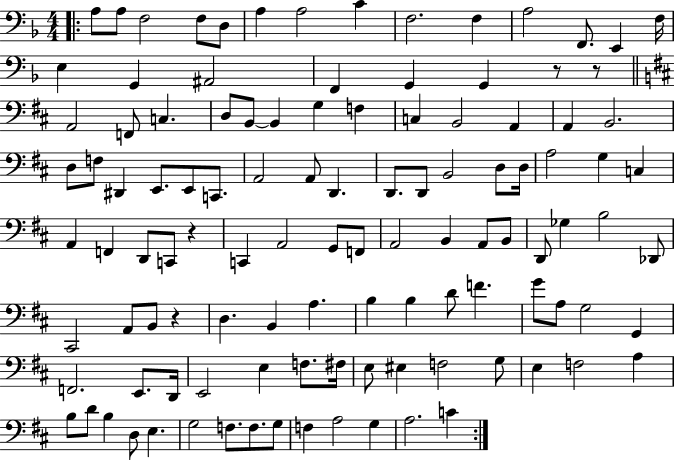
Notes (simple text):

A3/e A3/e F3/h F3/e D3/e A3/q A3/h C4/q F3/h. F3/q A3/h F2/e. E2/q F3/s E3/q G2/q A#2/h F2/q G2/q G2/q R/e R/e A2/h F2/e C3/q. D3/e B2/e B2/q G3/q F3/q C3/q B2/h A2/q A2/q B2/h. D3/e F3/e D#2/q E2/e. E2/e C2/e. A2/h A2/e D2/q. D2/e. D2/e B2/h D3/e D3/s A3/h G3/q C3/q A2/q F2/q D2/e C2/e R/q C2/q A2/h G2/e F2/e A2/h B2/q A2/e B2/e D2/e Gb3/q B3/h Db2/e C#2/h A2/e B2/e R/q D3/q. B2/q A3/q. B3/q B3/q D4/e F4/q. G4/e A3/e G3/h G2/q F2/h. E2/e. D2/s E2/h E3/q F3/e. F#3/s E3/e E#3/q F3/h G3/e E3/q F3/h A3/q B3/e D4/e B3/q D3/e E3/q. G3/h F3/e. F3/e. G3/e F3/q A3/h G3/q A3/h. C4/q